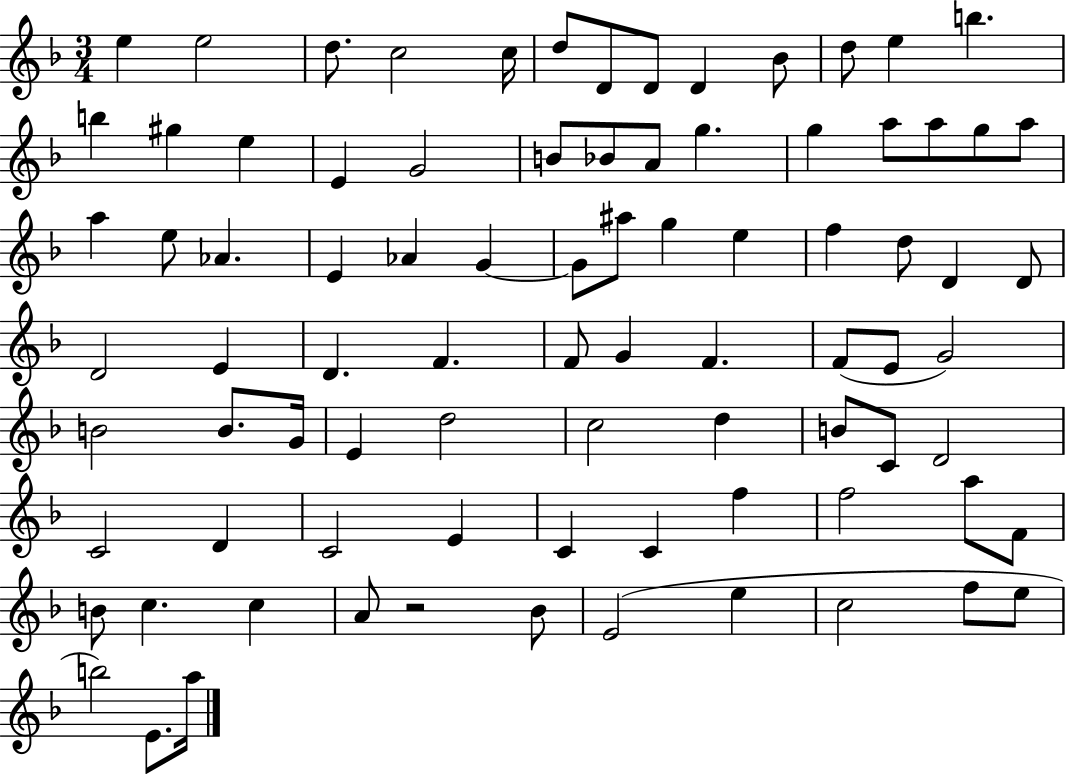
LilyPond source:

{
  \clef treble
  \numericTimeSignature
  \time 3/4
  \key f \major
  e''4 e''2 | d''8. c''2 c''16 | d''8 d'8 d'8 d'4 bes'8 | d''8 e''4 b''4. | \break b''4 gis''4 e''4 | e'4 g'2 | b'8 bes'8 a'8 g''4. | g''4 a''8 a''8 g''8 a''8 | \break a''4 e''8 aes'4. | e'4 aes'4 g'4~ | g'8 ais''8 g''4 e''4 | f''4 d''8 d'4 d'8 | \break d'2 e'4 | d'4. f'4. | f'8 g'4 f'4. | f'8( e'8 g'2) | \break b'2 b'8. g'16 | e'4 d''2 | c''2 d''4 | b'8 c'8 d'2 | \break c'2 d'4 | c'2 e'4 | c'4 c'4 f''4 | f''2 a''8 f'8 | \break b'8 c''4. c''4 | a'8 r2 bes'8 | e'2( e''4 | c''2 f''8 e''8 | \break b''2) e'8. a''16 | \bar "|."
}